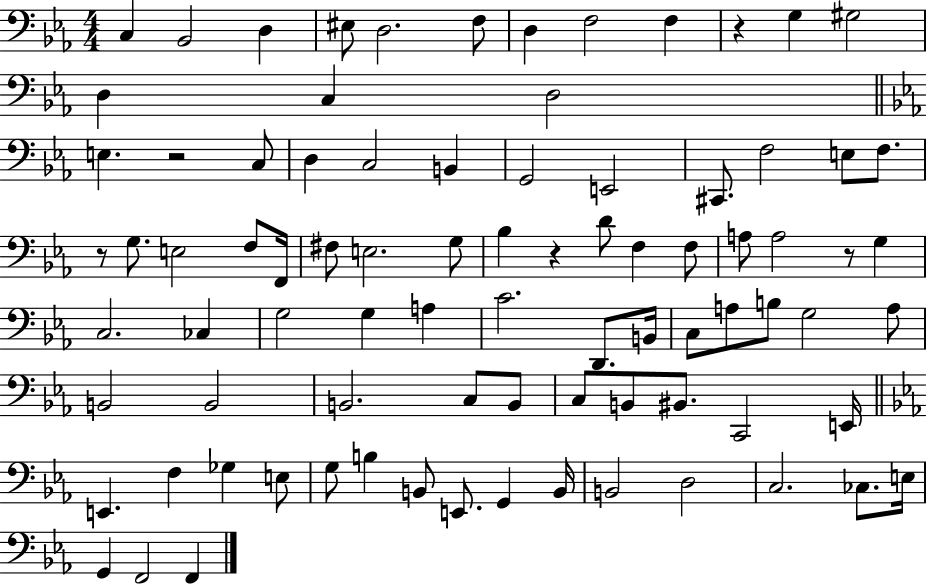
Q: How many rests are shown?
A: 5